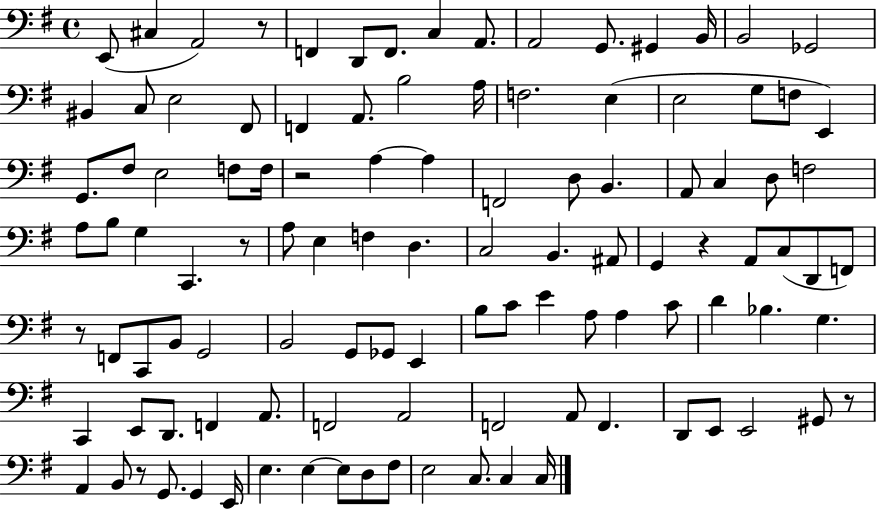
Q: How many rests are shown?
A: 7